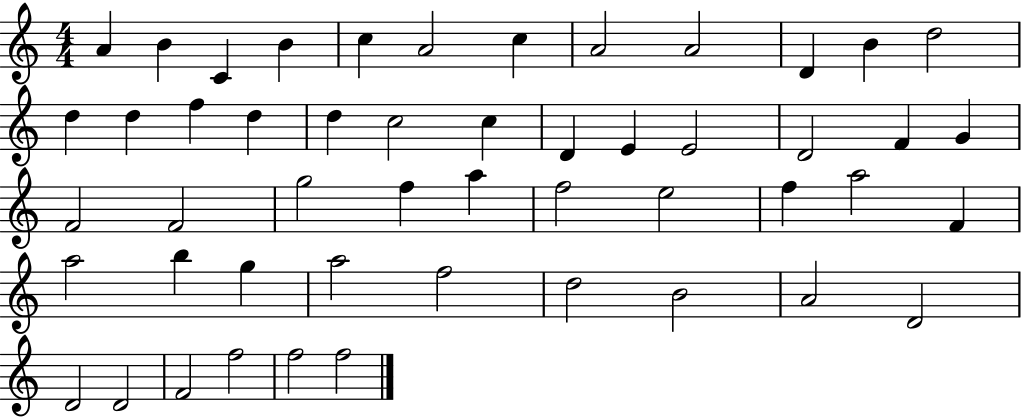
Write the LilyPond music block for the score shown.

{
  \clef treble
  \numericTimeSignature
  \time 4/4
  \key c \major
  a'4 b'4 c'4 b'4 | c''4 a'2 c''4 | a'2 a'2 | d'4 b'4 d''2 | \break d''4 d''4 f''4 d''4 | d''4 c''2 c''4 | d'4 e'4 e'2 | d'2 f'4 g'4 | \break f'2 f'2 | g''2 f''4 a''4 | f''2 e''2 | f''4 a''2 f'4 | \break a''2 b''4 g''4 | a''2 f''2 | d''2 b'2 | a'2 d'2 | \break d'2 d'2 | f'2 f''2 | f''2 f''2 | \bar "|."
}